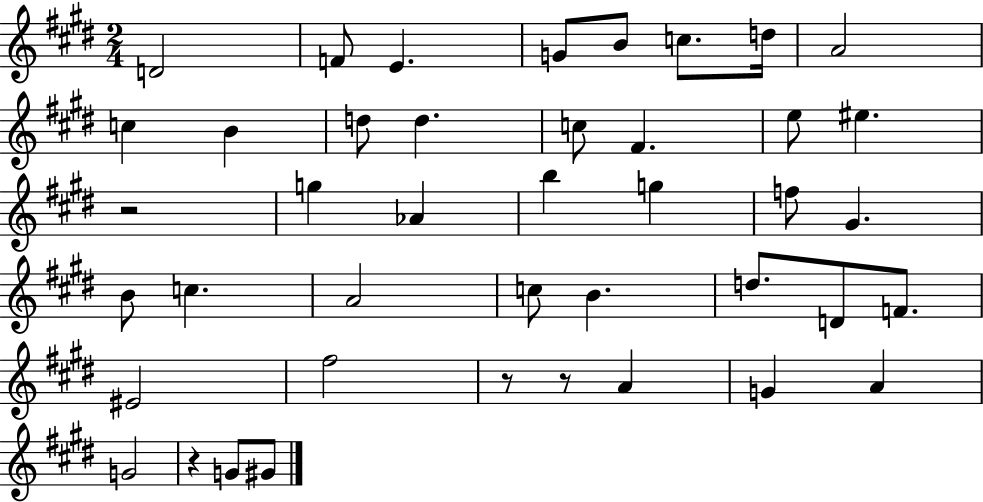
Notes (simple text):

D4/h F4/e E4/q. G4/e B4/e C5/e. D5/s A4/h C5/q B4/q D5/e D5/q. C5/e F#4/q. E5/e E#5/q. R/h G5/q Ab4/q B5/q G5/q F5/e G#4/q. B4/e C5/q. A4/h C5/e B4/q. D5/e. D4/e F4/e. E#4/h F#5/h R/e R/e A4/q G4/q A4/q G4/h R/q G4/e G#4/e